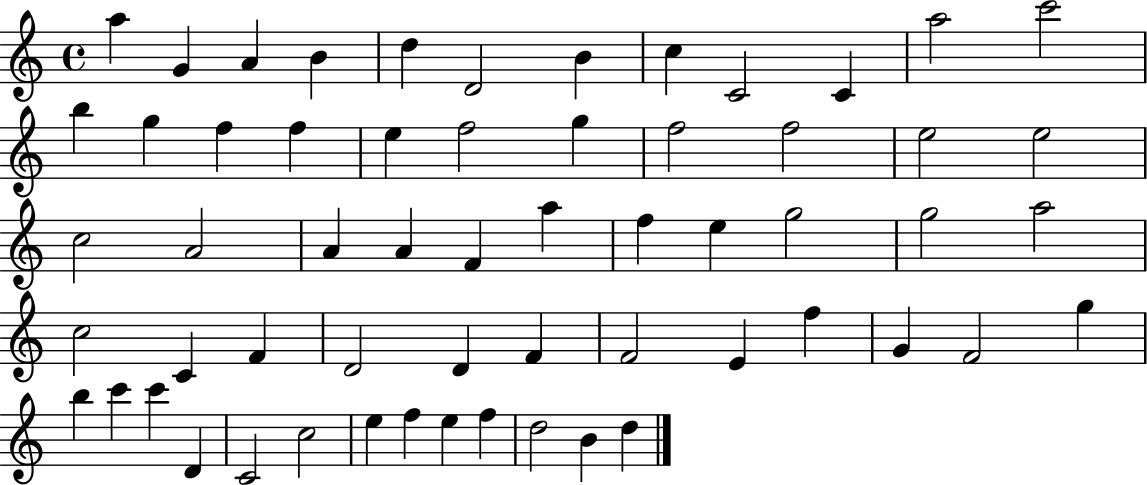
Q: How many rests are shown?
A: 0